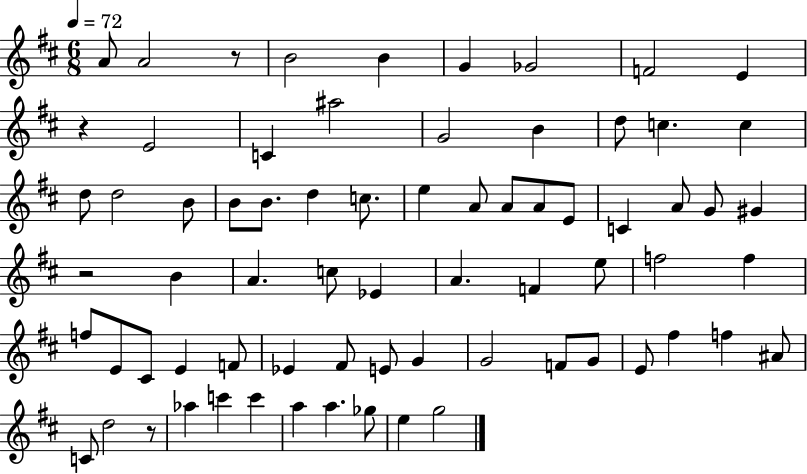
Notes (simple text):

A4/e A4/h R/e B4/h B4/q G4/q Gb4/h F4/h E4/q R/q E4/h C4/q A#5/h G4/h B4/q D5/e C5/q. C5/q D5/e D5/h B4/e B4/e B4/e. D5/q C5/e. E5/q A4/e A4/e A4/e E4/e C4/q A4/e G4/e G#4/q R/h B4/q A4/q. C5/e Eb4/q A4/q. F4/q E5/e F5/h F5/q F5/e E4/e C#4/e E4/q F4/e Eb4/q F#4/e E4/e G4/q G4/h F4/e G4/e E4/e F#5/q F5/q A#4/e C4/e D5/h R/e Ab5/q C6/q C6/q A5/q A5/q. Gb5/e E5/q G5/h